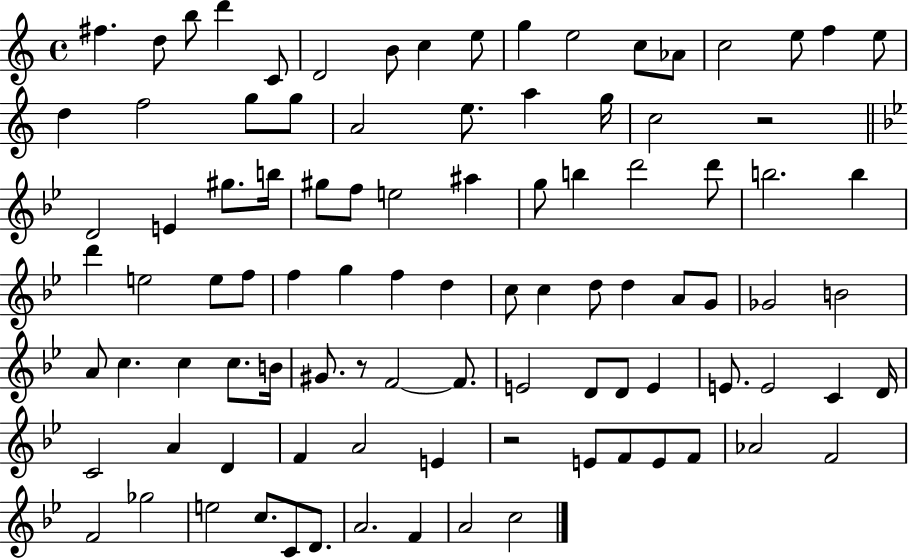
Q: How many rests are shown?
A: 3